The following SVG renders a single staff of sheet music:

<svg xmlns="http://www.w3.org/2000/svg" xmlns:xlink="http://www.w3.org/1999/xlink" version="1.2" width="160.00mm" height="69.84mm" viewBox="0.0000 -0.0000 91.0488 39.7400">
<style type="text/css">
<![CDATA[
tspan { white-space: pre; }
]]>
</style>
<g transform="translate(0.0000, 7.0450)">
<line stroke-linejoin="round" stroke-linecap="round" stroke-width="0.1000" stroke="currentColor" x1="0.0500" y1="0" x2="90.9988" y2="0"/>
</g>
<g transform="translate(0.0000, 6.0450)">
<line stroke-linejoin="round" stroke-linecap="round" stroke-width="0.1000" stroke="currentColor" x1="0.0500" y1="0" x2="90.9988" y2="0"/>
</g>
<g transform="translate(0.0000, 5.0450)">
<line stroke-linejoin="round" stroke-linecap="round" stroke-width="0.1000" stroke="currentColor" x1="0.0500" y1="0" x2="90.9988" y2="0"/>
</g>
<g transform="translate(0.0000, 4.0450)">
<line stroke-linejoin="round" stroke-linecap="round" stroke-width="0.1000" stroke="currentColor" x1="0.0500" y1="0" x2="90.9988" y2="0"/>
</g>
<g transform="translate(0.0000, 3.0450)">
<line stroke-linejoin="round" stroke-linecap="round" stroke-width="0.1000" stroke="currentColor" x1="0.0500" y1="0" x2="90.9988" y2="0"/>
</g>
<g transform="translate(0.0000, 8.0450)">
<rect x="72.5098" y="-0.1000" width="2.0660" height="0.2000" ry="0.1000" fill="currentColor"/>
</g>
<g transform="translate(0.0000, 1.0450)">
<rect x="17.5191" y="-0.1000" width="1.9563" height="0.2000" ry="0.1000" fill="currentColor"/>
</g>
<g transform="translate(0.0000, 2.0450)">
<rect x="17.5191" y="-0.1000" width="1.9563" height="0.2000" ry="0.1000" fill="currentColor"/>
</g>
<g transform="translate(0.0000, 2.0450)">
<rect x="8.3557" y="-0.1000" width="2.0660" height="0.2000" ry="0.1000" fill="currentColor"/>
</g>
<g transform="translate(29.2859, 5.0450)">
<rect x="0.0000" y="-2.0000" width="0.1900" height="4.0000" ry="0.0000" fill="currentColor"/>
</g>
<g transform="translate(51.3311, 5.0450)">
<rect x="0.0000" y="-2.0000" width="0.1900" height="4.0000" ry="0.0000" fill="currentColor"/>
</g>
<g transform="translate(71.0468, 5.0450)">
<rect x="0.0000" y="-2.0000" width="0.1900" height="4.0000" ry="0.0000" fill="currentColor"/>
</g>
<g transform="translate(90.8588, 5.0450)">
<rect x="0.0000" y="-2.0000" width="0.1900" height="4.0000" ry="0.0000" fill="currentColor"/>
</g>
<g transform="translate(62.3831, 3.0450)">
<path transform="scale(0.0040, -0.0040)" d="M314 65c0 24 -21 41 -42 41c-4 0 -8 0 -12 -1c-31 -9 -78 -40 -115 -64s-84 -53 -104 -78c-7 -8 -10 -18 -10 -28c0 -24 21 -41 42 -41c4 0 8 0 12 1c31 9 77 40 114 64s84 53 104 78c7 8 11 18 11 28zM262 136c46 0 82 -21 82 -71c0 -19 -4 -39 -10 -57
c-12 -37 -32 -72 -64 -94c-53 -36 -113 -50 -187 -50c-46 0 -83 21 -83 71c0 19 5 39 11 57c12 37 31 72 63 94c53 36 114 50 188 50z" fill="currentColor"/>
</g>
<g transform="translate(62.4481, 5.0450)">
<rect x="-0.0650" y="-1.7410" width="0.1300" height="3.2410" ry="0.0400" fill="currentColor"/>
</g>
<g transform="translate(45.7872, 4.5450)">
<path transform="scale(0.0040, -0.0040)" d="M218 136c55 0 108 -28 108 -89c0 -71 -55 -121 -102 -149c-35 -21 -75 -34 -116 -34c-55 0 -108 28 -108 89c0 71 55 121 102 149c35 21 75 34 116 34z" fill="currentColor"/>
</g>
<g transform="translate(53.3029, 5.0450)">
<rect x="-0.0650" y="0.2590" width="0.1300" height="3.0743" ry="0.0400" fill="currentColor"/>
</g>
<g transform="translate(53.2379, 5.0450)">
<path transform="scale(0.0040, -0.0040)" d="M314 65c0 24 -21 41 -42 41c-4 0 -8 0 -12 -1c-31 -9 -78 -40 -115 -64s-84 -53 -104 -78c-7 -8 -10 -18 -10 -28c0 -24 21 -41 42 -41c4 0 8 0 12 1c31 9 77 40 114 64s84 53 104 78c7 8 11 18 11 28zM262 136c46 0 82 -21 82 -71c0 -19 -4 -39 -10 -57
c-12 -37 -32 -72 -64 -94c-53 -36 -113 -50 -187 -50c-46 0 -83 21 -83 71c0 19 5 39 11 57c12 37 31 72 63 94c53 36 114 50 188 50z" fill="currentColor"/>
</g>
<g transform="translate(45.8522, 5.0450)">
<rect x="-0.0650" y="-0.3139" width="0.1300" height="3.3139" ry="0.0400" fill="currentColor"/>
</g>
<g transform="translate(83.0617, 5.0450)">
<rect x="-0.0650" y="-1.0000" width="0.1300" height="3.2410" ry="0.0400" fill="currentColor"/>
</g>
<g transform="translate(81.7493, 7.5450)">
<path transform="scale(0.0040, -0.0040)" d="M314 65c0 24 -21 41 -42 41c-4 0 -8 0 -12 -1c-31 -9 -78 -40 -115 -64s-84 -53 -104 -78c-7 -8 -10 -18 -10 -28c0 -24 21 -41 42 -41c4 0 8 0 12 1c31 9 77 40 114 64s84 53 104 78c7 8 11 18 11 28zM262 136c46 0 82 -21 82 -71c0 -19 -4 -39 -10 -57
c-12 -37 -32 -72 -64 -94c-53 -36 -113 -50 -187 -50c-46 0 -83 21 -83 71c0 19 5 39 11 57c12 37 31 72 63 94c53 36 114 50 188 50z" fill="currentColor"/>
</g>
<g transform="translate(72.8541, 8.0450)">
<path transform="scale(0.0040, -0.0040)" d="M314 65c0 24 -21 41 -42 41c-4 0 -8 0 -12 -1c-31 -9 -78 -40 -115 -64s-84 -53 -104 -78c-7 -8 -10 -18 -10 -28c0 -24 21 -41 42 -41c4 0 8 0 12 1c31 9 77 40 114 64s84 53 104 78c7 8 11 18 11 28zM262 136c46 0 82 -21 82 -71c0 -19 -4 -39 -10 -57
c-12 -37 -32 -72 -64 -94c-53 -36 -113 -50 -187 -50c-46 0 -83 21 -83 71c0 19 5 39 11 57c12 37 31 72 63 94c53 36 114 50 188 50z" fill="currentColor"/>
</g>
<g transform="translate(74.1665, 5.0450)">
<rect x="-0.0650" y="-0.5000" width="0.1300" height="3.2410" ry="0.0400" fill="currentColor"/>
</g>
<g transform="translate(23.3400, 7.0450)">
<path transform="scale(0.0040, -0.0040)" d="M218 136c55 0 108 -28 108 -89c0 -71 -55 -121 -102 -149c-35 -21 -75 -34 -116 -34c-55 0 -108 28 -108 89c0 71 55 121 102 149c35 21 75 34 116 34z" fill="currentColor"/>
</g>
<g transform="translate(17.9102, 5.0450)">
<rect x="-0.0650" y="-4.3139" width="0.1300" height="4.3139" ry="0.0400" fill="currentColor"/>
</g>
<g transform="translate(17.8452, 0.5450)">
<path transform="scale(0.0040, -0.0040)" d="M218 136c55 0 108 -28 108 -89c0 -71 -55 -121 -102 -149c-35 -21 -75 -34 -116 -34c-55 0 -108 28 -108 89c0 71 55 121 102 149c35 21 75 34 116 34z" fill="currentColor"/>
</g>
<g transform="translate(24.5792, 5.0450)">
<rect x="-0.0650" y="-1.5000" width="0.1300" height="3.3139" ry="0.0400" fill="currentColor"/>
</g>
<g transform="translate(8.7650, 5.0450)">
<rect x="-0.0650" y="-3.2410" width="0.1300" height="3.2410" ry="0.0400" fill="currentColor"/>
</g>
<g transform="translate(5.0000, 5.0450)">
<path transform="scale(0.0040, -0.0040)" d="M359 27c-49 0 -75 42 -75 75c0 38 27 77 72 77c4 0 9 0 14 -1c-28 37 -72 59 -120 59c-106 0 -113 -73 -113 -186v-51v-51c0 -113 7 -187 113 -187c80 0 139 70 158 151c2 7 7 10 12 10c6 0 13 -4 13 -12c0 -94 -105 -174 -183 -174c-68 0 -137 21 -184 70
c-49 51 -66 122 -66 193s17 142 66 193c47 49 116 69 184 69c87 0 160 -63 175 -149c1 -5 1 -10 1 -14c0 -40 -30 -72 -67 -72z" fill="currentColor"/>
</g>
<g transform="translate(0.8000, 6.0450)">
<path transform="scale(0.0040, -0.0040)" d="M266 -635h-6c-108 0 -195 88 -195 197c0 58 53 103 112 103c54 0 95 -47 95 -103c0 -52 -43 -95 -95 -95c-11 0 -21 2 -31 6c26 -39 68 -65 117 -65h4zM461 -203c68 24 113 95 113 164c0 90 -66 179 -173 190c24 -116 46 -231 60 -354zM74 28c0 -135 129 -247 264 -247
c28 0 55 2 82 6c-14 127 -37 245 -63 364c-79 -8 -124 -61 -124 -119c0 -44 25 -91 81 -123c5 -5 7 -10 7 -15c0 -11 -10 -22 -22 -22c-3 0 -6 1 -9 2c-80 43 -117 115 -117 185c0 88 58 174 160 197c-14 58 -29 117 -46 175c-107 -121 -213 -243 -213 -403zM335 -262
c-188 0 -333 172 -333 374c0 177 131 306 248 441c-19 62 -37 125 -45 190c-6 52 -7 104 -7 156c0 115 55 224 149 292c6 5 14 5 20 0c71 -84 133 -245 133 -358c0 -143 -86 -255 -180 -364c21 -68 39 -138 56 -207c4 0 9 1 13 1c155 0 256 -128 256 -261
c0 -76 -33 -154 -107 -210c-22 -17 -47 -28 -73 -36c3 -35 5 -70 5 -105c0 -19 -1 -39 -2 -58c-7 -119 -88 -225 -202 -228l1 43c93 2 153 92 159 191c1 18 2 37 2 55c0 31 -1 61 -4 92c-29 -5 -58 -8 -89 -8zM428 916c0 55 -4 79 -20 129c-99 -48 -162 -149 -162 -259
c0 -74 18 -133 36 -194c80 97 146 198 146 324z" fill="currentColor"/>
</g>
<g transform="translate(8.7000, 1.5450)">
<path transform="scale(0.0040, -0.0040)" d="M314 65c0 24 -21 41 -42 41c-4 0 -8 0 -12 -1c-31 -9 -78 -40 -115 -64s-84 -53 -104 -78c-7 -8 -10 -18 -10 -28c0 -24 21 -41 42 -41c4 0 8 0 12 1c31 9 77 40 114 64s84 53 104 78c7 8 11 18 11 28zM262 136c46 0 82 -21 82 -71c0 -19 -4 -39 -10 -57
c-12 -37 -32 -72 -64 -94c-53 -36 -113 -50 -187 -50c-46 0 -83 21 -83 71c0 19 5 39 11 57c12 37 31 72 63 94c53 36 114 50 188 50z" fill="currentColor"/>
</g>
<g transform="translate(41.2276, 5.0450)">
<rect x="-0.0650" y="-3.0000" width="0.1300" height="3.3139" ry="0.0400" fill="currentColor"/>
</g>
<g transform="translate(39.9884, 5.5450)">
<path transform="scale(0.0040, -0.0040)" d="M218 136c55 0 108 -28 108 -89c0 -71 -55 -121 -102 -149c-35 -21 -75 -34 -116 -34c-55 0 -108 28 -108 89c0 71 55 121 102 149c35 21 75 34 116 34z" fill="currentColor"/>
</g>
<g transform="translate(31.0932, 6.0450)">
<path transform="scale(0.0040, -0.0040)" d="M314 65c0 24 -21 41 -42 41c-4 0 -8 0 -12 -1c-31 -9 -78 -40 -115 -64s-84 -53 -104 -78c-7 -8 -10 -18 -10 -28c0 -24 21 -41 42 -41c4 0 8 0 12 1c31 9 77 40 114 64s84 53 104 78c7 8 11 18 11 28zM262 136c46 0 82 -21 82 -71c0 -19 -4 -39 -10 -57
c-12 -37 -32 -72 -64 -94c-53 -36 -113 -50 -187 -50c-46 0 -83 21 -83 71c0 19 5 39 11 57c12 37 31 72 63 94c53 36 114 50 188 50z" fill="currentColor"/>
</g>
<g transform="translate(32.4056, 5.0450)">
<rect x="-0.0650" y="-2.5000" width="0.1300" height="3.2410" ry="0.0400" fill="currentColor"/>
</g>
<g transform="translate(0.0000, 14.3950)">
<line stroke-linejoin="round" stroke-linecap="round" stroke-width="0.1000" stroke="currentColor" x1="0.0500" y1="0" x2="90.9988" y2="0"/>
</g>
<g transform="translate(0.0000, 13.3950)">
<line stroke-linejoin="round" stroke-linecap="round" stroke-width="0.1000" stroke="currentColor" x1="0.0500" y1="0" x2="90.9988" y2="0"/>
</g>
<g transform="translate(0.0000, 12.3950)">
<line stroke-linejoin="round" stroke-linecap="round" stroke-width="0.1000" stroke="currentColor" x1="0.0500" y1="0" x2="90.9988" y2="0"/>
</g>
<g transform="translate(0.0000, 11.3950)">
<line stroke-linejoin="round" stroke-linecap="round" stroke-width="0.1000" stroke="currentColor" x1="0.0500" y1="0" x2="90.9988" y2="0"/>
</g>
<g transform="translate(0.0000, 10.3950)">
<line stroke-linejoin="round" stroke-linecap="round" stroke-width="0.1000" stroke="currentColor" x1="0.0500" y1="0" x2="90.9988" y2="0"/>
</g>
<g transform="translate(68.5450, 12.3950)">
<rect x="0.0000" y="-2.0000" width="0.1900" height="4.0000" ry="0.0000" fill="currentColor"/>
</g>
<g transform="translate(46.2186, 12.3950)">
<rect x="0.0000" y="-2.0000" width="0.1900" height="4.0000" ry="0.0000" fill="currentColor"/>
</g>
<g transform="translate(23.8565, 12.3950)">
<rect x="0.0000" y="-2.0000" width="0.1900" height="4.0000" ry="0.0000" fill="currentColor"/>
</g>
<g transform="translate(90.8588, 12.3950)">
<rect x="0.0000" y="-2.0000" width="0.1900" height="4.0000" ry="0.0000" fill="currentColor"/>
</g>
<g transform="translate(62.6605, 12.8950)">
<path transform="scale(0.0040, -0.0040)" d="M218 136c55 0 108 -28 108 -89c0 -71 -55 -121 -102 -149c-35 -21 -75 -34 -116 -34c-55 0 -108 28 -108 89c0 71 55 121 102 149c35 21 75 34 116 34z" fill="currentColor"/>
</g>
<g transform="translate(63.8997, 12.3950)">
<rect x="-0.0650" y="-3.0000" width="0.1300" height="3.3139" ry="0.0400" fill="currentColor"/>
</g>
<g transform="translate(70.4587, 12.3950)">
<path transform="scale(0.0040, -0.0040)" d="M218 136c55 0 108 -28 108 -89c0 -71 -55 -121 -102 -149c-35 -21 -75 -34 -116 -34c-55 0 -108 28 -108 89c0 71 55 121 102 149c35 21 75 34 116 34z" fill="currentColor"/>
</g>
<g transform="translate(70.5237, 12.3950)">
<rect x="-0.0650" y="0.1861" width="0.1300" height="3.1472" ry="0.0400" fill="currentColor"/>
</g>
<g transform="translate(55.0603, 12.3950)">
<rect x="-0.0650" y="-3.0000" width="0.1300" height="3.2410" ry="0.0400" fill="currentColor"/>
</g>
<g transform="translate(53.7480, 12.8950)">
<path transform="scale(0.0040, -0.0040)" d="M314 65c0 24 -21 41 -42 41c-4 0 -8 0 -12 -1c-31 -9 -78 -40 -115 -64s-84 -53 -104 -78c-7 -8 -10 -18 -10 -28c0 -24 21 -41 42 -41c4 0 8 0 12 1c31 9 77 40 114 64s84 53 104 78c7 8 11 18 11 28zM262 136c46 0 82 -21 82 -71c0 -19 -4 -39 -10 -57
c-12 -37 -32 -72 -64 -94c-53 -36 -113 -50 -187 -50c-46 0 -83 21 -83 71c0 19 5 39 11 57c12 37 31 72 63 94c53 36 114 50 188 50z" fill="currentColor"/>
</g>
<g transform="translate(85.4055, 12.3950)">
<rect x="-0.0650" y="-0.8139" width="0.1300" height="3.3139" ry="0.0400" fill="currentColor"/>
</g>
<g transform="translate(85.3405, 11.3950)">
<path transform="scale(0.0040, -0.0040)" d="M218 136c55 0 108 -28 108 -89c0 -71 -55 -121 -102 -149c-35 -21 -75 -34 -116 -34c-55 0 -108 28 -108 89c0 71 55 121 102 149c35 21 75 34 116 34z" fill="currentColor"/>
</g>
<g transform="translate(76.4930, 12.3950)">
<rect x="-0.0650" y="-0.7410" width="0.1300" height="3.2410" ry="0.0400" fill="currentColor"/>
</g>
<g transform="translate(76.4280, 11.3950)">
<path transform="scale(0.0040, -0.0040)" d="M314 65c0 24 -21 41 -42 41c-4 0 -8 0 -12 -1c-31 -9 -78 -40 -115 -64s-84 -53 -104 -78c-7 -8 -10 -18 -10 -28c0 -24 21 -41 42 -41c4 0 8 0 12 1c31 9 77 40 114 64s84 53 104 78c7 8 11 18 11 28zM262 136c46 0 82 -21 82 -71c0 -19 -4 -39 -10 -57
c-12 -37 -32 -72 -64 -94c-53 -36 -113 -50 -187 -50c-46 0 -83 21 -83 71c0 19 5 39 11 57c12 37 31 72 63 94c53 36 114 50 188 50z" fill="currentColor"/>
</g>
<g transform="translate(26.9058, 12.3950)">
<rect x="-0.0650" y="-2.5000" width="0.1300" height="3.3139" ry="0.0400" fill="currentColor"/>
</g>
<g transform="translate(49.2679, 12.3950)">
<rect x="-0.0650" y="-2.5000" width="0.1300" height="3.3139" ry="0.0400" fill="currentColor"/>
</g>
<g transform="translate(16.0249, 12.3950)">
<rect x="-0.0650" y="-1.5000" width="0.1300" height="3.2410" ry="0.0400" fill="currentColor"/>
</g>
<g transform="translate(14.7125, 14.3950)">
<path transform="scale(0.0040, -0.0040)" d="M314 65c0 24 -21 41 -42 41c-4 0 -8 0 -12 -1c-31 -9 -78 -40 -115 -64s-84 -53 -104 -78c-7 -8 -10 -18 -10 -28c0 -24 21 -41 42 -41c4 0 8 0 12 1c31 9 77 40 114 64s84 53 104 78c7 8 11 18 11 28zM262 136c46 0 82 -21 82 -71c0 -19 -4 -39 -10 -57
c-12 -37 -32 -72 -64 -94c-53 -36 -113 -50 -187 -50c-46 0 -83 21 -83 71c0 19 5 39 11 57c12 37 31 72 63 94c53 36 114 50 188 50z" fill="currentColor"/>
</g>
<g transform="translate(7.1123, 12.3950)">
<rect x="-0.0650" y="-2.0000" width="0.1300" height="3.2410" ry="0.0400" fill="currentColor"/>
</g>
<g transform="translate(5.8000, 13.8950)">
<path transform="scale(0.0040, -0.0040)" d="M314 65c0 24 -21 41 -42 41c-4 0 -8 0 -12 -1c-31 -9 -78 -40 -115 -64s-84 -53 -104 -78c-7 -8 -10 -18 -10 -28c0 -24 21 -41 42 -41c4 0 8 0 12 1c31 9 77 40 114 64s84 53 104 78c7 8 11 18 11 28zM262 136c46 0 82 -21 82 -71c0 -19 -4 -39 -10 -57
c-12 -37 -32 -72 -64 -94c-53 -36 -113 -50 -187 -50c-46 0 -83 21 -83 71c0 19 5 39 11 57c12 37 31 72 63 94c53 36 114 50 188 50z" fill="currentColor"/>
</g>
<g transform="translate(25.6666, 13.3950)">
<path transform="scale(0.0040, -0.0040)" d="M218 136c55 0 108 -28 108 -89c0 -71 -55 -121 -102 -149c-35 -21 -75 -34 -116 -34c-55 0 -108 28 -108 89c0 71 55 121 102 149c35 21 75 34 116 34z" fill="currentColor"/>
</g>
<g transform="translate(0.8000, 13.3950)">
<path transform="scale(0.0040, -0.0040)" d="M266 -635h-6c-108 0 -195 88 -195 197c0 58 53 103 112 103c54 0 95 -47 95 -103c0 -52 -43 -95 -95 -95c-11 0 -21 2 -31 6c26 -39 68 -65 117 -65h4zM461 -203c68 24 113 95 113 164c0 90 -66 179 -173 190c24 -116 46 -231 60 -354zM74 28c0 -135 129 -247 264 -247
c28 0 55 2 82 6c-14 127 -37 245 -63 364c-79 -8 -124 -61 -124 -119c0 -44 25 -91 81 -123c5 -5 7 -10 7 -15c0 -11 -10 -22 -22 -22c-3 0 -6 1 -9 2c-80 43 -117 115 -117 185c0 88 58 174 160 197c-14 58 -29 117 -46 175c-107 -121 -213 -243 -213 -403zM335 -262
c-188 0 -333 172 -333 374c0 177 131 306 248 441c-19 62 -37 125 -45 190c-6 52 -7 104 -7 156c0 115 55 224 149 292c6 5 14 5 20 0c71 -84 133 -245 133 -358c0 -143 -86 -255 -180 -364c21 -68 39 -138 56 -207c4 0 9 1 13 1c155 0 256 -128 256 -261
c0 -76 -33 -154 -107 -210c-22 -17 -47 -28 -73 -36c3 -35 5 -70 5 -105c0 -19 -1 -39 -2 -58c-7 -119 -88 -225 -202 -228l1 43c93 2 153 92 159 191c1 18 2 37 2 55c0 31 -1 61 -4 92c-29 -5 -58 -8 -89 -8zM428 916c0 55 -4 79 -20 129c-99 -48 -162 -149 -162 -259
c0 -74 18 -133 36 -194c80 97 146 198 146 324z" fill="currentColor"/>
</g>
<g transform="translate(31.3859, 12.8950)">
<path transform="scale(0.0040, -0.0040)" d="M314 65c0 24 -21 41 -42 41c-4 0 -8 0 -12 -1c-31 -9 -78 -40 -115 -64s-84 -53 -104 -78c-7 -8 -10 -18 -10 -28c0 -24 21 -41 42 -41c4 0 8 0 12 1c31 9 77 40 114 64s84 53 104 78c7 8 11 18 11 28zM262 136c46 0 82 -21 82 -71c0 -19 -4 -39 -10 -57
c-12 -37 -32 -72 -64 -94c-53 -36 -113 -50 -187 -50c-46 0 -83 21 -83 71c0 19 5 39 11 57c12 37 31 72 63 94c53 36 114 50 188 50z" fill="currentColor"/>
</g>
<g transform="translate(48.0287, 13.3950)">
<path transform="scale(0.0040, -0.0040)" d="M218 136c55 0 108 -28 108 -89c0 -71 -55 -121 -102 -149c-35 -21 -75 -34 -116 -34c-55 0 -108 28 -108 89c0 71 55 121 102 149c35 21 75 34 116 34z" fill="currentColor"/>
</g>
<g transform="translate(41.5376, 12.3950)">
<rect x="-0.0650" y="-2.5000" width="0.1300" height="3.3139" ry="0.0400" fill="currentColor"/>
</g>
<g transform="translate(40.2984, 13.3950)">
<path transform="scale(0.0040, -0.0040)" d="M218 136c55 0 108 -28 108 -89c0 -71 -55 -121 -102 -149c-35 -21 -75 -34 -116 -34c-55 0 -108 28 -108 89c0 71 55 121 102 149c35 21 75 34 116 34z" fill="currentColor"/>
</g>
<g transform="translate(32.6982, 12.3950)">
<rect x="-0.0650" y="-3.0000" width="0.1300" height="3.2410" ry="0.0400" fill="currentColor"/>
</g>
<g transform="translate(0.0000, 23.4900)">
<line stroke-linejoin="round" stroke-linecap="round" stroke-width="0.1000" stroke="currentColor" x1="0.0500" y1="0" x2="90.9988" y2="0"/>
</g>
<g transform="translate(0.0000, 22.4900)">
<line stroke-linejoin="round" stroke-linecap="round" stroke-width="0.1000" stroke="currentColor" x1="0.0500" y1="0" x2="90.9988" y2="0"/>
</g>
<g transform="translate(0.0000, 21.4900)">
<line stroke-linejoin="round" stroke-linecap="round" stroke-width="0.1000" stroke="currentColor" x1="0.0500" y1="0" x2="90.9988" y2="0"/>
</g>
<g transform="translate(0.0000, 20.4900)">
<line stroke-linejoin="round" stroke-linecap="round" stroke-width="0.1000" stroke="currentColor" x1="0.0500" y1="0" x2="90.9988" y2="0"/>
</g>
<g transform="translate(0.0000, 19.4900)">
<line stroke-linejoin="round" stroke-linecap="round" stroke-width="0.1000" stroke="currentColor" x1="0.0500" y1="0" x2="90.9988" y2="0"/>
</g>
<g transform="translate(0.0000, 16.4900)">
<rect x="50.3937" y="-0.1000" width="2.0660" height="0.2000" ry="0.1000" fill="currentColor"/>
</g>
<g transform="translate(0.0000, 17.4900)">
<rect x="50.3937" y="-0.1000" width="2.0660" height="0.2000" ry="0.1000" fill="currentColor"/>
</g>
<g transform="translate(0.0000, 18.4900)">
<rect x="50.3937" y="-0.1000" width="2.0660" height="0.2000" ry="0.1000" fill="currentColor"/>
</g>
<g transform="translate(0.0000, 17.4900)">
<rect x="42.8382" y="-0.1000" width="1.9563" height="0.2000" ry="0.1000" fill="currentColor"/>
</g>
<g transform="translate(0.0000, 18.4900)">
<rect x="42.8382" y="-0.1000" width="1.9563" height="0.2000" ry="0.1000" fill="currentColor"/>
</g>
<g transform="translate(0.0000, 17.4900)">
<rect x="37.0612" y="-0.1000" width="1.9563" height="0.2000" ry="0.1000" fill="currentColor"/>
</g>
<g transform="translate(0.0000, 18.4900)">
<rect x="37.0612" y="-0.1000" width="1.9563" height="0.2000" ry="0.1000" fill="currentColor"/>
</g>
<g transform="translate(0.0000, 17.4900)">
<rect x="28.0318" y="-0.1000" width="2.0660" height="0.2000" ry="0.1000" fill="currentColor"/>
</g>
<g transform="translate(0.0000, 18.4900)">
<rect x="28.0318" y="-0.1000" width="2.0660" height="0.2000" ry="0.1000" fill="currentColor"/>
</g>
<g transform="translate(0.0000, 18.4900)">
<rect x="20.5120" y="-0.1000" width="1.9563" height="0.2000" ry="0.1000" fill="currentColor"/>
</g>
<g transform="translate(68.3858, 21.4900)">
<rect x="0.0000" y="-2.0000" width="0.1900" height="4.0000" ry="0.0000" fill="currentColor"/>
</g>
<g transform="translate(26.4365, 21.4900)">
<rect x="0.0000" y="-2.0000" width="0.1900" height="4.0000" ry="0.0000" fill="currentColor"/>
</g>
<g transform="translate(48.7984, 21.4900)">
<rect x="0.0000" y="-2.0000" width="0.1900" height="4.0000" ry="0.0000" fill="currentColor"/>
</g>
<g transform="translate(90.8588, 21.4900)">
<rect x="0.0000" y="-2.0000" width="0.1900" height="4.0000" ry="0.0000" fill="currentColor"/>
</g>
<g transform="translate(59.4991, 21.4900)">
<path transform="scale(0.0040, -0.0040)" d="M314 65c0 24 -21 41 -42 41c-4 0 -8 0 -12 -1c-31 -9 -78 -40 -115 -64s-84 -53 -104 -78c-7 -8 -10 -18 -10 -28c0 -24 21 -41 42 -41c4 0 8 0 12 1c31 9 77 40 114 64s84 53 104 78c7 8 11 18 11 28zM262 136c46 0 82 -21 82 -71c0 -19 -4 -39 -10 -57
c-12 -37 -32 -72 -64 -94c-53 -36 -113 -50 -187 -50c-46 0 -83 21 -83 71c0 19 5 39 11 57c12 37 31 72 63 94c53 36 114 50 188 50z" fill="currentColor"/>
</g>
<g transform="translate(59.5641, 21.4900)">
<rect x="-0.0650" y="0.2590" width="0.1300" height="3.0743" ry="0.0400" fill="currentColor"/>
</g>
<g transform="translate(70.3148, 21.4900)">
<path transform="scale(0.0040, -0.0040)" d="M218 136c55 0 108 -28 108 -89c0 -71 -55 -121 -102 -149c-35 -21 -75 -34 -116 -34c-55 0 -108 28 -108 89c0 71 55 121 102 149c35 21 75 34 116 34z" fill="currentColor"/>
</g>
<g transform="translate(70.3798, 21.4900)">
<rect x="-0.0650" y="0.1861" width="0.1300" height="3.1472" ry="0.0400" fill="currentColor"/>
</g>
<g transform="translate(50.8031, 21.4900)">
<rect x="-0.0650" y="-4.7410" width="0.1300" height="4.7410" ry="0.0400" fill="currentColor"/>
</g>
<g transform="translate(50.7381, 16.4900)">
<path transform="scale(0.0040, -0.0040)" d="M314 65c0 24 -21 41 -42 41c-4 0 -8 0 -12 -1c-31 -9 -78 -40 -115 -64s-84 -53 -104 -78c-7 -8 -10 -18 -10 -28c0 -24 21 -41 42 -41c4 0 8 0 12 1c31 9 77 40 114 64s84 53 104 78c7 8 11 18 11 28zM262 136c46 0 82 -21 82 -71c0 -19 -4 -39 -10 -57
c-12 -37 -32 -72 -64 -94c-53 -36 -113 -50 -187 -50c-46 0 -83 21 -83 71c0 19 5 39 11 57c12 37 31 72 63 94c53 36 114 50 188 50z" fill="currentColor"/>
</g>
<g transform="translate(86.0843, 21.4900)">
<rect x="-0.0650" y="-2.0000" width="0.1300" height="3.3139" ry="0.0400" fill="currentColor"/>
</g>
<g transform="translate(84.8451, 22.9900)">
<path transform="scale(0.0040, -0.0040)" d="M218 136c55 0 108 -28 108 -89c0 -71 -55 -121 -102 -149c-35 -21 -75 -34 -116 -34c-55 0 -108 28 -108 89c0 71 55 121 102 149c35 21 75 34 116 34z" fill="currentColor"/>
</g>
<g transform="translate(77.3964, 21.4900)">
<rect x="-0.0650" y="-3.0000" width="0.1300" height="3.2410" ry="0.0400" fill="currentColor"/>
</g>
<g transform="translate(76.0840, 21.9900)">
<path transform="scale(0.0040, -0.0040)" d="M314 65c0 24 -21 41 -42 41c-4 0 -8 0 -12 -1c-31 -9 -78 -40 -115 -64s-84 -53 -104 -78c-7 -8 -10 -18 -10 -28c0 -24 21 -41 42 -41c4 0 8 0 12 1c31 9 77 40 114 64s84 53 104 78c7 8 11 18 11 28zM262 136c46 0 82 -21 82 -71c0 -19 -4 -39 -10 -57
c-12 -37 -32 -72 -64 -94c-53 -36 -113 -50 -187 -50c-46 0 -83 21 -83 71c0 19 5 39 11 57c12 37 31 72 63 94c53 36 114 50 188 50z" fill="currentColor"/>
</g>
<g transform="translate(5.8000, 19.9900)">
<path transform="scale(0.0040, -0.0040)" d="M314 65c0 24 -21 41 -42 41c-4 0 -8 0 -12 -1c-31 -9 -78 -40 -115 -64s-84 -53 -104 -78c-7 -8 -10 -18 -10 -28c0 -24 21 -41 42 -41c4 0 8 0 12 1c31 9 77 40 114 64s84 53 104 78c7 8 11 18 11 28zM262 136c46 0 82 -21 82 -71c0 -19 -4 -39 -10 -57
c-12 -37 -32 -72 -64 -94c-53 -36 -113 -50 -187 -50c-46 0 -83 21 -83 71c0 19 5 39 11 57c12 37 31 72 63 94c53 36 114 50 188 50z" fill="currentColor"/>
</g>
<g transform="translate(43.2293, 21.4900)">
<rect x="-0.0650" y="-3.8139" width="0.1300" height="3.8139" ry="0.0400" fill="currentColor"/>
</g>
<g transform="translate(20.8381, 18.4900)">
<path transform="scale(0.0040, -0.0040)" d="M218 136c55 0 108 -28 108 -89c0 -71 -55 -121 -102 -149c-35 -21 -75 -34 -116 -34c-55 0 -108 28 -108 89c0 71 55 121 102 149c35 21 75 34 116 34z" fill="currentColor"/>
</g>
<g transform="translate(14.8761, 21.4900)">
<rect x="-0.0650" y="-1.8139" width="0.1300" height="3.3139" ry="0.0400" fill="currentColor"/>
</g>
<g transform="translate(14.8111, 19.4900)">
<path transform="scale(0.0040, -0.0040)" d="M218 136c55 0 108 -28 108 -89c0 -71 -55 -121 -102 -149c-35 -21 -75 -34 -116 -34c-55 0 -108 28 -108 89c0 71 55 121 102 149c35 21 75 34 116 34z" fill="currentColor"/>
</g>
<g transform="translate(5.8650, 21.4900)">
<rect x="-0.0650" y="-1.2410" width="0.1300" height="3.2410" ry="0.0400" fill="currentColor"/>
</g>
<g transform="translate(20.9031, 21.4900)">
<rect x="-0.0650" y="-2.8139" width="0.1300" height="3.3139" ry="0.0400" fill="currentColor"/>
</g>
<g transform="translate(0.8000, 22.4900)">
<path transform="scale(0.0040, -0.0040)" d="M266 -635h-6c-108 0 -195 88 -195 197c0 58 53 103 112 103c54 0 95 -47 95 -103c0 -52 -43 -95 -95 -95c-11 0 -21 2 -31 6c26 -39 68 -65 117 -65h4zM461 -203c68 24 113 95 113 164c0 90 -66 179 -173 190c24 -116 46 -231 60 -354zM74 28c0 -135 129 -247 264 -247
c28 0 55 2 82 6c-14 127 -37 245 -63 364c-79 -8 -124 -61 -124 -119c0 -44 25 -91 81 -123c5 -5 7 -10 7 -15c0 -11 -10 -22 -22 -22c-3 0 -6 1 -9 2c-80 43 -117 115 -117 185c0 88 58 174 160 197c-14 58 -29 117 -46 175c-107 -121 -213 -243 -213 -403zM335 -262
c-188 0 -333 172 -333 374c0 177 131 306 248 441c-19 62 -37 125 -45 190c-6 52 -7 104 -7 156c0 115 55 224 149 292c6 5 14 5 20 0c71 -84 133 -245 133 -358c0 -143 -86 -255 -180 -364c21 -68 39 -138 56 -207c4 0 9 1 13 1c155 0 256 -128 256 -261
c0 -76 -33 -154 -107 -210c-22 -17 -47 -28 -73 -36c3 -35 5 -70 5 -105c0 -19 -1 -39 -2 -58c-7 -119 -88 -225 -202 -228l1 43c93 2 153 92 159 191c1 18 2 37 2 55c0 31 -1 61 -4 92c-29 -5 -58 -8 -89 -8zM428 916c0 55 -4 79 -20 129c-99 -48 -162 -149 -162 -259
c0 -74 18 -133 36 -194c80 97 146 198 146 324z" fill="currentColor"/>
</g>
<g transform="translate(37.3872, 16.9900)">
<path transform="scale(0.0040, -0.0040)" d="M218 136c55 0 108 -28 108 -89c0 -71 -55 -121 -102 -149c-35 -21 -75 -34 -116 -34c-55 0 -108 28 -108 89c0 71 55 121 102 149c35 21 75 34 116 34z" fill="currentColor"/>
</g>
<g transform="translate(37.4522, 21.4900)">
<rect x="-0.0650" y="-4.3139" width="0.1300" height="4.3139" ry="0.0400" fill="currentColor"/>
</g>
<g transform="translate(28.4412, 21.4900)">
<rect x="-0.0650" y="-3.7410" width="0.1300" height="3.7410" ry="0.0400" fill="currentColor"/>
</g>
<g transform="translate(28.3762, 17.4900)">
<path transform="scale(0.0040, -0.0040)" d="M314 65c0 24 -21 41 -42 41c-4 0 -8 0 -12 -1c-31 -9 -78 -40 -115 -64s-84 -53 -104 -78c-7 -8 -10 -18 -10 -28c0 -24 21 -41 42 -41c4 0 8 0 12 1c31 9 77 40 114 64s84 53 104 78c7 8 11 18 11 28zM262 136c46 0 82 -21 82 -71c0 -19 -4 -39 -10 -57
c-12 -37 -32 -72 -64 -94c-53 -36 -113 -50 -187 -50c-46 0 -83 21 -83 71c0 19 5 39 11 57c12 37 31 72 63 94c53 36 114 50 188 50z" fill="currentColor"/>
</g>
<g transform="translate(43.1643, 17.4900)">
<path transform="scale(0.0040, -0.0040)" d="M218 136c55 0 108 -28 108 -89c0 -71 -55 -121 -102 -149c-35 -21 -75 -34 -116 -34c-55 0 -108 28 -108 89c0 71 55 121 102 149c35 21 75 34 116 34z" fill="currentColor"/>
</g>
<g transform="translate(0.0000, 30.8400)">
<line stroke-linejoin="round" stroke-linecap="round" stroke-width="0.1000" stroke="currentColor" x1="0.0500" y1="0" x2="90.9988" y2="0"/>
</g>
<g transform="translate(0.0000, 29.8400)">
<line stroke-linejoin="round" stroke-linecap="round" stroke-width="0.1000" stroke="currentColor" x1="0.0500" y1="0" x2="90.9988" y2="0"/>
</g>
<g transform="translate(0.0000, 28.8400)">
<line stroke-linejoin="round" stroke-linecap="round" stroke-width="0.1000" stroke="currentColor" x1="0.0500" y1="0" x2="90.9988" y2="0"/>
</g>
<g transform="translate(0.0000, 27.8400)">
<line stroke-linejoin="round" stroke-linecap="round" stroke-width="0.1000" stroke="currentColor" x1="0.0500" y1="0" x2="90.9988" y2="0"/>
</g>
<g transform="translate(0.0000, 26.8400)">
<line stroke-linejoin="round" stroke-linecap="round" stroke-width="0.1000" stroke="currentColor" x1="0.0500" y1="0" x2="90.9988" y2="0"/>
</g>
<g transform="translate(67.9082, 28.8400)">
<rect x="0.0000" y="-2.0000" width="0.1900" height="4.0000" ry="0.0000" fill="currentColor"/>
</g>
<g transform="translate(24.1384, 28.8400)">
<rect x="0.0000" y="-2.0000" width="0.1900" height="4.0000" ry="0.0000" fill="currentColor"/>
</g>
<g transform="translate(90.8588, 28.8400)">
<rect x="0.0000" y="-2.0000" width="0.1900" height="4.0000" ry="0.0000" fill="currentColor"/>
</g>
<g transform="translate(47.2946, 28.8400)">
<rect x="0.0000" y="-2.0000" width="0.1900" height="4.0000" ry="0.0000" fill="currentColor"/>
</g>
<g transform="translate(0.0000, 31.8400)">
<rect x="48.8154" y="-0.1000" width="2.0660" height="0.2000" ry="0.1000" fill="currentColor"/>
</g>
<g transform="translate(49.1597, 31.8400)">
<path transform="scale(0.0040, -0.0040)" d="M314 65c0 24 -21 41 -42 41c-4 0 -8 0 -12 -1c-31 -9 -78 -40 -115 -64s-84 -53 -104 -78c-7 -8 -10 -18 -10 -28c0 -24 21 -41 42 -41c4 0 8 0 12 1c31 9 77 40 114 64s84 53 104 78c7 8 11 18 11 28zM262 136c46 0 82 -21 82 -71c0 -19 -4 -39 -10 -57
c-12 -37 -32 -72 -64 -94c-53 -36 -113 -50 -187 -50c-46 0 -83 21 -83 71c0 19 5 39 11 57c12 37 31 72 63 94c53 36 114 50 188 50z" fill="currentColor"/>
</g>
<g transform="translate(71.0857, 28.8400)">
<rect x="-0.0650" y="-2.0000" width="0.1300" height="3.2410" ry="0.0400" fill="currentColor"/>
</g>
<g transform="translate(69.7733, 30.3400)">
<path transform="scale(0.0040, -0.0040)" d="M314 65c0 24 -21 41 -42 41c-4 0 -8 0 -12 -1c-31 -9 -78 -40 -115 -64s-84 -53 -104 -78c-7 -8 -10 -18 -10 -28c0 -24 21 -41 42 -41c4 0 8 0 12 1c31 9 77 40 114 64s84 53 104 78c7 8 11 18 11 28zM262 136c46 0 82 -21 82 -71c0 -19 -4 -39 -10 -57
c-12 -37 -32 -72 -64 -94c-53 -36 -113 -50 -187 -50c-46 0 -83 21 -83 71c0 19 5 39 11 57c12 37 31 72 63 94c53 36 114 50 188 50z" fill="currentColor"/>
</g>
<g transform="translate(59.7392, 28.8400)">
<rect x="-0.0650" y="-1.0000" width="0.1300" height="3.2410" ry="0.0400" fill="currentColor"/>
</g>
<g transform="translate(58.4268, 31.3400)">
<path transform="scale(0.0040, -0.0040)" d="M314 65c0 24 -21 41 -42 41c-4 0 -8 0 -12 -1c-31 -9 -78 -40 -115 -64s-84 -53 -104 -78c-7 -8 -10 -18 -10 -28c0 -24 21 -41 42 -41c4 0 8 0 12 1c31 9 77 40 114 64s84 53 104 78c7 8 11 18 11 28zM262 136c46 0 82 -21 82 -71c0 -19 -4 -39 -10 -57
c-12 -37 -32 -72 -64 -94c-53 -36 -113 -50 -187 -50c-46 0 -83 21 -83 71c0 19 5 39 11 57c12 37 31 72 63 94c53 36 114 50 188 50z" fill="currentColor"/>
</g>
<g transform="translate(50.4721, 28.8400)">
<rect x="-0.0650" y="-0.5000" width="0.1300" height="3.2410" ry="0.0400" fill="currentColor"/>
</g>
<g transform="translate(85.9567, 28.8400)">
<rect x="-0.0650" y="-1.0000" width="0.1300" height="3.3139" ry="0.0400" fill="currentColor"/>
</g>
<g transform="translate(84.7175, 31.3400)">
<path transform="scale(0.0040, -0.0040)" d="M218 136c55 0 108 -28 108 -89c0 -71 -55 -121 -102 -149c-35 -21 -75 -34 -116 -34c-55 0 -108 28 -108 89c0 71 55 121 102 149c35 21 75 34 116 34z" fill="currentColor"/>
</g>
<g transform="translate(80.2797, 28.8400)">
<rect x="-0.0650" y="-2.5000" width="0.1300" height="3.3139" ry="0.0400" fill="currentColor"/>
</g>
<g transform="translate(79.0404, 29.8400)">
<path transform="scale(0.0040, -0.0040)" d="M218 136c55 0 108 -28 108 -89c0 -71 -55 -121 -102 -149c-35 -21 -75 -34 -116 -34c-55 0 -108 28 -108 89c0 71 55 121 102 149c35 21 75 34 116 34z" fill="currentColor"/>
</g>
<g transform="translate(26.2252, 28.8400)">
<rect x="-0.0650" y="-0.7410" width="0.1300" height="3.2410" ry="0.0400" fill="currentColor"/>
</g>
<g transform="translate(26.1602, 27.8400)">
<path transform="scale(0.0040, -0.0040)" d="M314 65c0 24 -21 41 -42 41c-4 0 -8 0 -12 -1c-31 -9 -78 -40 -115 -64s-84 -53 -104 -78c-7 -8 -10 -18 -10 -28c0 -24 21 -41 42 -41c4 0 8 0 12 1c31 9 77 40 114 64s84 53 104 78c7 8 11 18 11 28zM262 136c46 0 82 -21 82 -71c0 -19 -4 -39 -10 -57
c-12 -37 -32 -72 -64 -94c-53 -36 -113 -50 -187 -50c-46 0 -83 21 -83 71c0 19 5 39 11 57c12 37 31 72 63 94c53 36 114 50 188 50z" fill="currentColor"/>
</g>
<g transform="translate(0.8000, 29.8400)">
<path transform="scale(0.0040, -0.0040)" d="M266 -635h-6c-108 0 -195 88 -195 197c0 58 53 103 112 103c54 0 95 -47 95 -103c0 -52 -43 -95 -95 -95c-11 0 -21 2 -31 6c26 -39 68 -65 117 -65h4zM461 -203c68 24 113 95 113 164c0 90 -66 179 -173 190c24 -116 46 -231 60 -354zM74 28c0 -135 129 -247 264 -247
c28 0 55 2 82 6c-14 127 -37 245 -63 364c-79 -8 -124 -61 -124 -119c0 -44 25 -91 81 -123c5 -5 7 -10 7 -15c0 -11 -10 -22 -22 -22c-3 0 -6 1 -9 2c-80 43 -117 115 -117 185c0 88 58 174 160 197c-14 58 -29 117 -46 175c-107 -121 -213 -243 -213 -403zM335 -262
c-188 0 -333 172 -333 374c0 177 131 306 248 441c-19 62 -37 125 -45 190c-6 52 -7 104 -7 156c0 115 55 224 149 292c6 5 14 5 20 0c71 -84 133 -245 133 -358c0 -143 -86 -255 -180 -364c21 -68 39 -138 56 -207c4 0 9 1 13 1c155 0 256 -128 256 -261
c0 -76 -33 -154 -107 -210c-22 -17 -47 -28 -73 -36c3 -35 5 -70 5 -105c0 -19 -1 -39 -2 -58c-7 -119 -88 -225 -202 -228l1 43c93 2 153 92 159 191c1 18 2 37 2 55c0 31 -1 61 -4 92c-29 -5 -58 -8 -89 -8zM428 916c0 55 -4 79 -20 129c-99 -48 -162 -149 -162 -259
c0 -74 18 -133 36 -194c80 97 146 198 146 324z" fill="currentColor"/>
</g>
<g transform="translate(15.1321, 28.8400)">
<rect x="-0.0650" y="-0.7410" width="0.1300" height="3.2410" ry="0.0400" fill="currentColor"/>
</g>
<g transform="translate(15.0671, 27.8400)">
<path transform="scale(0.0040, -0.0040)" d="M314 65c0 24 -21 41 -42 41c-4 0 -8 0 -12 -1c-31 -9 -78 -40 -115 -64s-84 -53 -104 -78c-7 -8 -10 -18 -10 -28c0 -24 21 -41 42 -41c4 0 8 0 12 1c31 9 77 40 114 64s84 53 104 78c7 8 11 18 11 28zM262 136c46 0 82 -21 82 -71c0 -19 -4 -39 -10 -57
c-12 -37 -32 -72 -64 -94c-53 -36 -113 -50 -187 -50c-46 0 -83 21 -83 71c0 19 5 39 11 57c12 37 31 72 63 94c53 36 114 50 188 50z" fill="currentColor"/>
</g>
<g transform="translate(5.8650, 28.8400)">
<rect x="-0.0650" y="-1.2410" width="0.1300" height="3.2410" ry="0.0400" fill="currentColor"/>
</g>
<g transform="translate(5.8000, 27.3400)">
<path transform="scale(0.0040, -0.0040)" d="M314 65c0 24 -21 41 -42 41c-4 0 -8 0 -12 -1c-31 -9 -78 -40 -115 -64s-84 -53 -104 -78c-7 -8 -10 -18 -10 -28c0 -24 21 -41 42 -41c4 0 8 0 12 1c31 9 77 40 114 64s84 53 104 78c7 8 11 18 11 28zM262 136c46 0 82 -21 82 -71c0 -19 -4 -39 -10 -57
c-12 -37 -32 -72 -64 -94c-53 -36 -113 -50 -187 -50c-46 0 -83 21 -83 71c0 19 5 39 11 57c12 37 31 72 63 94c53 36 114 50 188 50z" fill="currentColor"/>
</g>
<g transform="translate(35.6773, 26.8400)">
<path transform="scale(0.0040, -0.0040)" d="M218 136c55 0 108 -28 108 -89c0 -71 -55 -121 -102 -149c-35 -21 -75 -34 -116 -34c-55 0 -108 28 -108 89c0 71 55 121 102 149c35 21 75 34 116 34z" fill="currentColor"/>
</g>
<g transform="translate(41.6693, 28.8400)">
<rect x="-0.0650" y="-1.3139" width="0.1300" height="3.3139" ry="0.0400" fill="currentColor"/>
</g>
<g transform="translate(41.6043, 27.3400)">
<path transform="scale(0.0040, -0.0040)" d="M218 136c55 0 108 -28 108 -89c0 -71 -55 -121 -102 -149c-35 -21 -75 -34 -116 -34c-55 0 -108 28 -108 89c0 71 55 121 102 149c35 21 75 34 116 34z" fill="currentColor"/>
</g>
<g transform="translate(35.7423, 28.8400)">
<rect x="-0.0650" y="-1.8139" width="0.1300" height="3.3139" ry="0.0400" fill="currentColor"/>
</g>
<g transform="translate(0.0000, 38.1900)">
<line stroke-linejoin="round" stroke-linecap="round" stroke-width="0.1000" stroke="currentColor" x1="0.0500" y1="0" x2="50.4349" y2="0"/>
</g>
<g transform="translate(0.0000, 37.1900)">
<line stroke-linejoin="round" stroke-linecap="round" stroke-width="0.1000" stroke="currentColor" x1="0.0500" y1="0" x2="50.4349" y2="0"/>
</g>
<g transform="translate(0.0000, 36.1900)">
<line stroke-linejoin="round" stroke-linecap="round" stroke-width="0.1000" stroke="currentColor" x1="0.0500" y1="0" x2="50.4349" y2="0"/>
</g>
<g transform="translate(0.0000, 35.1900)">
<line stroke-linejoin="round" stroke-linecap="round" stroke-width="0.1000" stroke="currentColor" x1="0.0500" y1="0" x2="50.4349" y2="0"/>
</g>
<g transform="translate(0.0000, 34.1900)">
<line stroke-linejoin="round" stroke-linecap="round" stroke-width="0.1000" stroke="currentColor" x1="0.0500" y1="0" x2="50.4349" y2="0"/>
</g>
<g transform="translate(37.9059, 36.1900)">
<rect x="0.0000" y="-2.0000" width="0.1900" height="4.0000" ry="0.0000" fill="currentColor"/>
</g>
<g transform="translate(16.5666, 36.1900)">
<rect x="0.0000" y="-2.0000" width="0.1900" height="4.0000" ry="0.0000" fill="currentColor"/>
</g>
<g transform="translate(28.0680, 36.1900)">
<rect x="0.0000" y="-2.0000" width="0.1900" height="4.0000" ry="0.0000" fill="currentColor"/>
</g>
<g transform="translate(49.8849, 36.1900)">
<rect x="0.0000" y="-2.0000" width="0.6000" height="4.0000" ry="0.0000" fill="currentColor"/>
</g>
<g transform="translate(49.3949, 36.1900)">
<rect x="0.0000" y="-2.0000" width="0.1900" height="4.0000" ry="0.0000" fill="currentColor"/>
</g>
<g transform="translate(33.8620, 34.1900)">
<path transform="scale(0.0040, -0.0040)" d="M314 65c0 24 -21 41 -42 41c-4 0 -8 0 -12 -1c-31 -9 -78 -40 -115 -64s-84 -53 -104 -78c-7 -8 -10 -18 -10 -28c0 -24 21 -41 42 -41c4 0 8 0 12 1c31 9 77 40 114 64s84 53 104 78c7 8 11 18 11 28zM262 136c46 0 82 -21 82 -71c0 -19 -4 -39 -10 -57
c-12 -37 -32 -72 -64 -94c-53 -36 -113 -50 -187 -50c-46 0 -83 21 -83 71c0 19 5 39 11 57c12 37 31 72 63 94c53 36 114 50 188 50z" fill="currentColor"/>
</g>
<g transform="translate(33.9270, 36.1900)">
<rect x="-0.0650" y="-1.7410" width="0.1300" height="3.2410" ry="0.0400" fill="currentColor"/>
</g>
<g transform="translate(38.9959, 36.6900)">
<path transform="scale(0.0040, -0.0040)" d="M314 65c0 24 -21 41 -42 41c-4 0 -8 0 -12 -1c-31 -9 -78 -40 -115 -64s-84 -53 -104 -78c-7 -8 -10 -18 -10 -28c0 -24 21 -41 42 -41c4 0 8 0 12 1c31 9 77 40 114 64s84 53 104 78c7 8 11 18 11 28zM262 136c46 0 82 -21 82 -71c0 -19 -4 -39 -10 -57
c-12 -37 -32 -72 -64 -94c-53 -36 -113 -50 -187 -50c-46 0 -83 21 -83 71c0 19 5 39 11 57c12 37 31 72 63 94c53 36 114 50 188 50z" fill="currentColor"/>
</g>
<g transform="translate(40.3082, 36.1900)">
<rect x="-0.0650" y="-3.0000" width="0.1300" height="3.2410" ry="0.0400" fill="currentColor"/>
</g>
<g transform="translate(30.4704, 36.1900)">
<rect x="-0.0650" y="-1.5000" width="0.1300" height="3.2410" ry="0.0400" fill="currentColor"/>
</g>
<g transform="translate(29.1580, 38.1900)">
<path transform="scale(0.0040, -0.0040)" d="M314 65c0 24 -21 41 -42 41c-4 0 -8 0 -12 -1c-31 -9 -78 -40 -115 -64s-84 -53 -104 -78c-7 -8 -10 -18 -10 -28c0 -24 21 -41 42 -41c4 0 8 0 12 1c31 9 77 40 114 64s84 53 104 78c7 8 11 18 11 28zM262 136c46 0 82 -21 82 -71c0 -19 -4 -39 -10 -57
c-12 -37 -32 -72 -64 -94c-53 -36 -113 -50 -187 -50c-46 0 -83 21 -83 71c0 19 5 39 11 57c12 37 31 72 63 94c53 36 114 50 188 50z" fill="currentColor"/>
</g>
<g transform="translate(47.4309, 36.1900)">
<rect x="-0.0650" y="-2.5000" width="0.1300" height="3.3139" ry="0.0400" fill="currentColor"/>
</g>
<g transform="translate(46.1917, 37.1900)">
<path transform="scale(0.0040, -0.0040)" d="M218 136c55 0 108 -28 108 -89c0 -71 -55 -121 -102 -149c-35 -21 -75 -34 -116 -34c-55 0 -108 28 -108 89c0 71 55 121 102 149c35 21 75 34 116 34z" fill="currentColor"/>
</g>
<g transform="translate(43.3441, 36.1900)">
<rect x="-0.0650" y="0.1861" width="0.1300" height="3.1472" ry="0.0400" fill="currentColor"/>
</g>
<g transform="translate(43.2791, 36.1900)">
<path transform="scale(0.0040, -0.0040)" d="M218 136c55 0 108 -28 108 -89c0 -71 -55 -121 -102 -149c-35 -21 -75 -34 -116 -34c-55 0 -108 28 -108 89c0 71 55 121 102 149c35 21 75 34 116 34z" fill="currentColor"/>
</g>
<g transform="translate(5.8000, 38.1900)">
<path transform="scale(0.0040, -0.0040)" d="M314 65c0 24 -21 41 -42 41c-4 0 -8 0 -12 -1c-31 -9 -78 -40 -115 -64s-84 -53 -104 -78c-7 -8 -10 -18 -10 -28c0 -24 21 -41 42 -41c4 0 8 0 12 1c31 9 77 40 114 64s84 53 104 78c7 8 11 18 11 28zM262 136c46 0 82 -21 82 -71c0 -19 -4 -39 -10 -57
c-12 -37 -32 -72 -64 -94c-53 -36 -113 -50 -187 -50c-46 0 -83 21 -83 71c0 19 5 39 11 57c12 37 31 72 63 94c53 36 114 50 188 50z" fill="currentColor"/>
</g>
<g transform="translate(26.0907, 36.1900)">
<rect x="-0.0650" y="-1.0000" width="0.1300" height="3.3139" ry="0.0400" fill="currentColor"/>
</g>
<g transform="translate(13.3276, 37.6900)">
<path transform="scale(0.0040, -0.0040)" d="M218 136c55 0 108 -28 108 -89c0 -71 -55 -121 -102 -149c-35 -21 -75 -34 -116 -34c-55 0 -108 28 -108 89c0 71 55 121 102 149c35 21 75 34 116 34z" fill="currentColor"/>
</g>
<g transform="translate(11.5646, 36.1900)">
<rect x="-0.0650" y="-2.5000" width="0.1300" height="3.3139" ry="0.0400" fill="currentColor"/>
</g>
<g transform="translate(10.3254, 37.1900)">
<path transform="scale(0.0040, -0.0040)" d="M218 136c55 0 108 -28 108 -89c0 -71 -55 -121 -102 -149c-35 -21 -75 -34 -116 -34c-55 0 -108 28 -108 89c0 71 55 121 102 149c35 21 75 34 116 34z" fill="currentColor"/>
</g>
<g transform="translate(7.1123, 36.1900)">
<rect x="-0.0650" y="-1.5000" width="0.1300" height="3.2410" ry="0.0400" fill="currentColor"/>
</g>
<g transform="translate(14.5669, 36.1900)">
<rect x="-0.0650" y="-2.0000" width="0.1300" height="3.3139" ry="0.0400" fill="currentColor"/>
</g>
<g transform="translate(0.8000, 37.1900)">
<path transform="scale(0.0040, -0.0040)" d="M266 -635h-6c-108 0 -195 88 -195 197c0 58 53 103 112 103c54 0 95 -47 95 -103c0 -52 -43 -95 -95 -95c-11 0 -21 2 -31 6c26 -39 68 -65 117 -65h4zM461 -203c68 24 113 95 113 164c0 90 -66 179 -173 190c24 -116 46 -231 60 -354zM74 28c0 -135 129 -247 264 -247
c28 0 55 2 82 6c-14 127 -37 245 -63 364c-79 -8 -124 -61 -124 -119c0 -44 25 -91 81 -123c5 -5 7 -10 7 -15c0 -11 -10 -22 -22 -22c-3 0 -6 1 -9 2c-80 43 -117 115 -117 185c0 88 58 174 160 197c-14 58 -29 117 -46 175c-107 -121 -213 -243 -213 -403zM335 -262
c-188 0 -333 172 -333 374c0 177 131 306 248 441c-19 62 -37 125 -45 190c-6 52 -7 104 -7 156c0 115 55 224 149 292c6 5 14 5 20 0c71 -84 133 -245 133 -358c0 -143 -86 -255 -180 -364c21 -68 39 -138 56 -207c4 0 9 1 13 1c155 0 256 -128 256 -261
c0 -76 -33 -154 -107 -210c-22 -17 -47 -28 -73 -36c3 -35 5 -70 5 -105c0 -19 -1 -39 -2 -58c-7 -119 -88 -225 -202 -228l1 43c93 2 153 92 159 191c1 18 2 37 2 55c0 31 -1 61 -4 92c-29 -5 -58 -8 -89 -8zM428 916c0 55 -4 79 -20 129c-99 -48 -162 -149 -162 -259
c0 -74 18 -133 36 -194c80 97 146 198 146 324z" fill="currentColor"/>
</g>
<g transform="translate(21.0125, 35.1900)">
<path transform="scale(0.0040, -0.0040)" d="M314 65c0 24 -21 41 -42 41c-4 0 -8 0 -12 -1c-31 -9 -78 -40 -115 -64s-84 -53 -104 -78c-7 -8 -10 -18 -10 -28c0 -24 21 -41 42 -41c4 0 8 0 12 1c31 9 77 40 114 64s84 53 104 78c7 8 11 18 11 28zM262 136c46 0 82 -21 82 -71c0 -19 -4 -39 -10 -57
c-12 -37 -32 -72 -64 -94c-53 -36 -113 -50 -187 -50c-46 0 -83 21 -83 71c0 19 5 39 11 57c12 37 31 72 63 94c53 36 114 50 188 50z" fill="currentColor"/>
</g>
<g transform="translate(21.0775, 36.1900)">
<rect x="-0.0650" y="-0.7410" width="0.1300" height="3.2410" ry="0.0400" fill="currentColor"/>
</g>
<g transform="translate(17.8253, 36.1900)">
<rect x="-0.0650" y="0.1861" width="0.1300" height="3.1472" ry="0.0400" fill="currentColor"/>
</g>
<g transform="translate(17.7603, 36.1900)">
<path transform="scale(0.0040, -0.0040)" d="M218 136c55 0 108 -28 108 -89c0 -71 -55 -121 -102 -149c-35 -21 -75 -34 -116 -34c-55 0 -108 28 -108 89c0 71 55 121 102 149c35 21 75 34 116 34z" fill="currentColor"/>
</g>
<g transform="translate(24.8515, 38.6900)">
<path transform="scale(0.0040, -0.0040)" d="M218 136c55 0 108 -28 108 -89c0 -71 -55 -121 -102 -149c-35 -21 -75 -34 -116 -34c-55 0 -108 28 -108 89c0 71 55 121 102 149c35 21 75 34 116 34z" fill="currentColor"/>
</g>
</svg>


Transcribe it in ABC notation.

X:1
T:
M:C
L:1/8
K:C
b4 d'2 E2 | G4 A2 c2 | B4 f4 | C4 D4 |
F4 E4 | G2 A4 G2 | G2 A4 A2 | B2 d4 d2 |
e4 f2 a2 | c'4 d'2 c'2 | e'4 B4 | B2 A4 F2 |
e4 d4 | d4 f2 e2 | C4 D4 | F4 G2 D2 |
E4 G2 F2 | B2 d4 D2 | E4 f4 | A4 B2 G2 |]